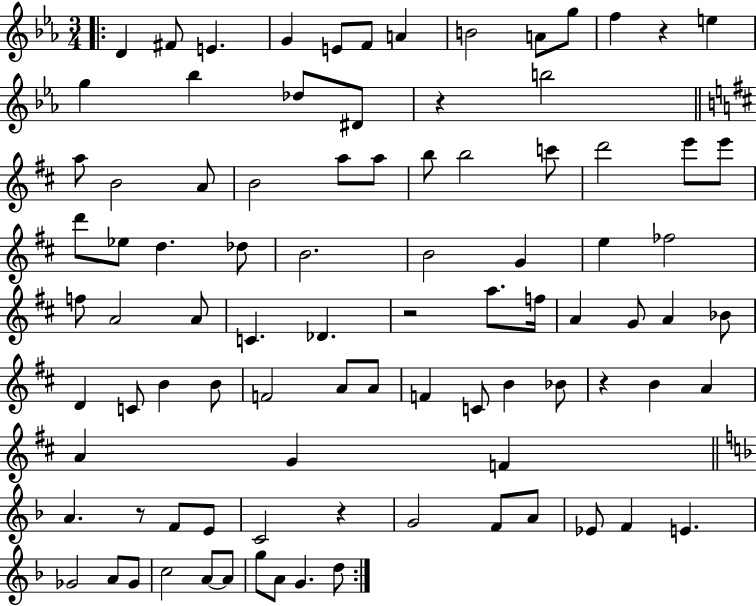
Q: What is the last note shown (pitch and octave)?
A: D5